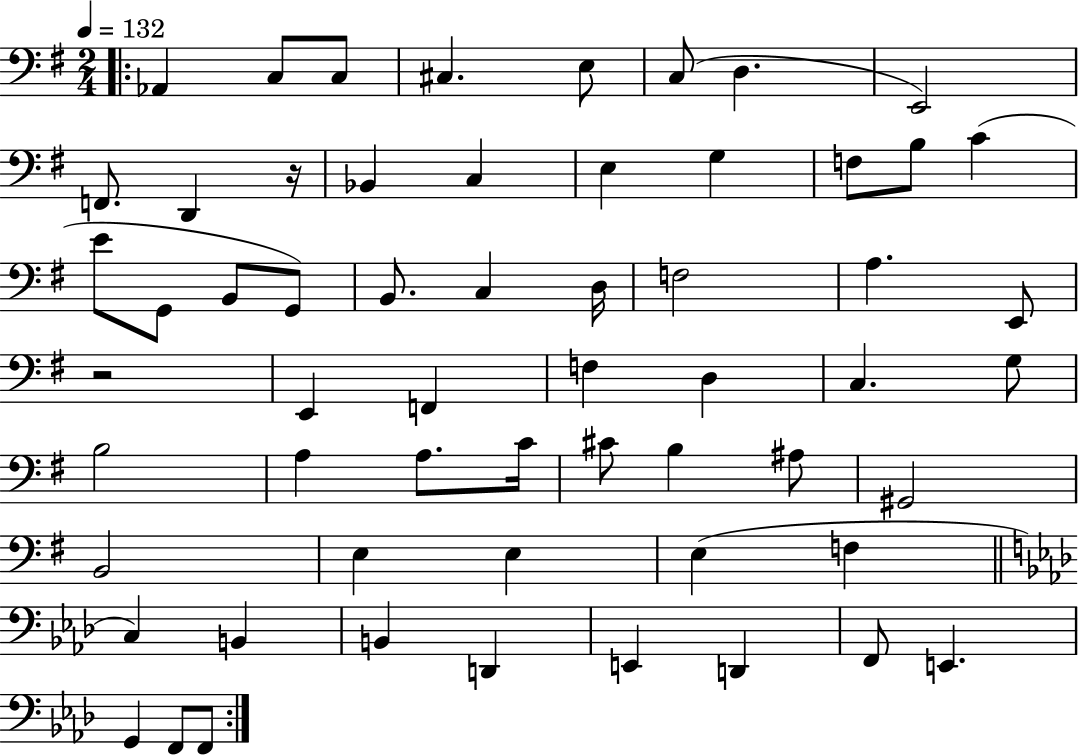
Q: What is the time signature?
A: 2/4